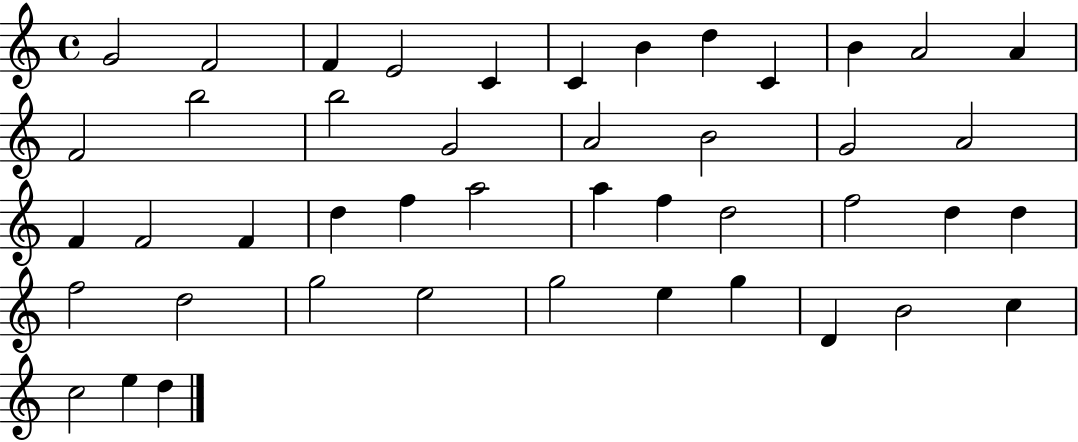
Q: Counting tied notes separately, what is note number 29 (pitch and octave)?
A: D5